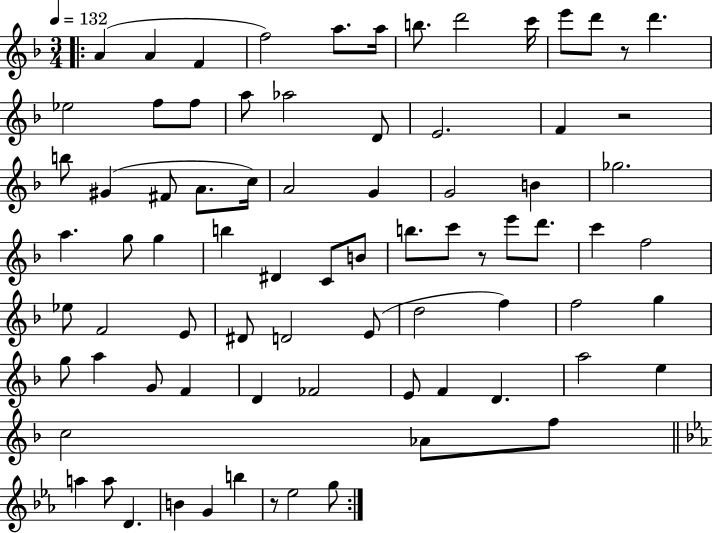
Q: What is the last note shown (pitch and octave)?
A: G5